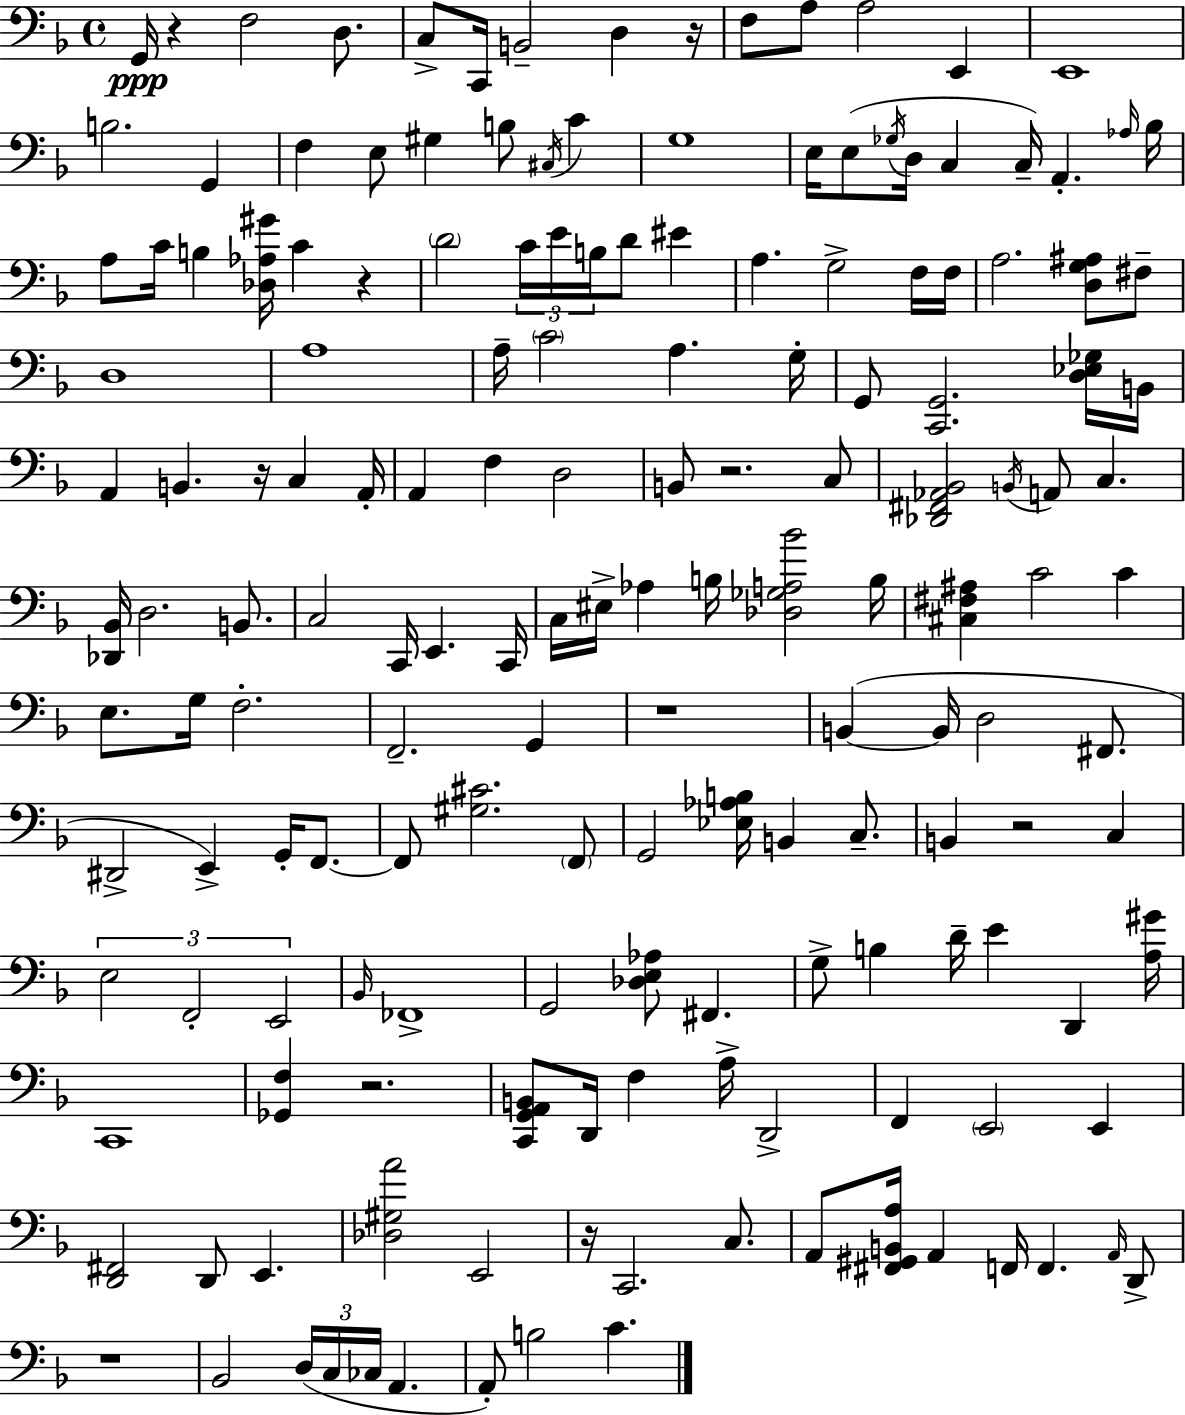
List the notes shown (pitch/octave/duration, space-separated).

G2/s R/q F3/h D3/e. C3/e C2/s B2/h D3/q R/s F3/e A3/e A3/h E2/q E2/w B3/h. G2/q F3/q E3/e G#3/q B3/e {C#3/s} C4/q G3/w E3/s E3/e {Gb3/s} D3/s C3/q C3/s A2/q. {Ab3/s} Bb3/s A3/e C4/s B3/q [Db3,Ab3,G#4]/s C4/q R/q D4/h 3(C4/s E4/s B3/s) D4/e E#4/q A3/q. G3/h F3/s F3/s A3/h. [D3,G3,A#3]/e F#3/e D3/w A3/w A3/s C4/h A3/q. G3/s G2/e [C2,G2]/h. [D3,Eb3,Gb3]/s B2/s A2/q B2/q. R/s C3/q A2/s A2/q F3/q D3/h B2/e R/h. C3/e [Db2,F#2,Ab2,Bb2]/h {B2/s} A2/e C3/q. [Db2,Bb2]/s D3/h. B2/e. C3/h C2/s E2/q. C2/s C3/s E#3/s Ab3/q B3/s [Db3,Gb3,A3,Bb4]/h B3/s [C#3,F#3,A#3]/q C4/h C4/q E3/e. G3/s F3/h. F2/h. G2/q R/w B2/q B2/s D3/h F#2/e. D#2/h E2/q G2/s F2/e. F2/e [G#3,C#4]/h. F2/e G2/h [Eb3,Ab3,B3]/s B2/q C3/e. B2/q R/h C3/q 3(E3/h F2/h E2/h) {Bb2/s} Fb2/w G2/h [Db3,E3,Ab3]/e F#2/q. G3/e B3/q D4/s E4/q D2/q [A3,G#4]/s C2/w [Gb2,F3]/q R/h. [C2,G2,A2,B2]/e D2/s F3/q A3/s D2/h F2/q E2/h E2/q [D2,F#2]/h D2/e E2/q. [Db3,G#3,A4]/h E2/h R/s C2/h. C3/e. A2/e [F#2,G#2,B2,A3]/s A2/q F2/s F2/q. {A2/s} D2/e R/w Bb2/h 3(D3/s C3/s Cb3/s) A2/q. A2/e B3/h C4/q.